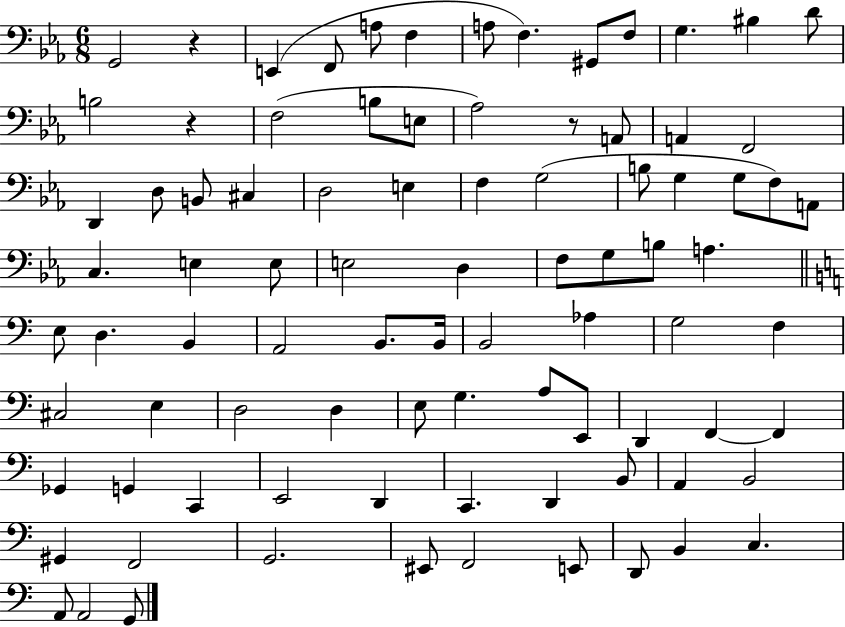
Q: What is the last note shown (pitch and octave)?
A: G2